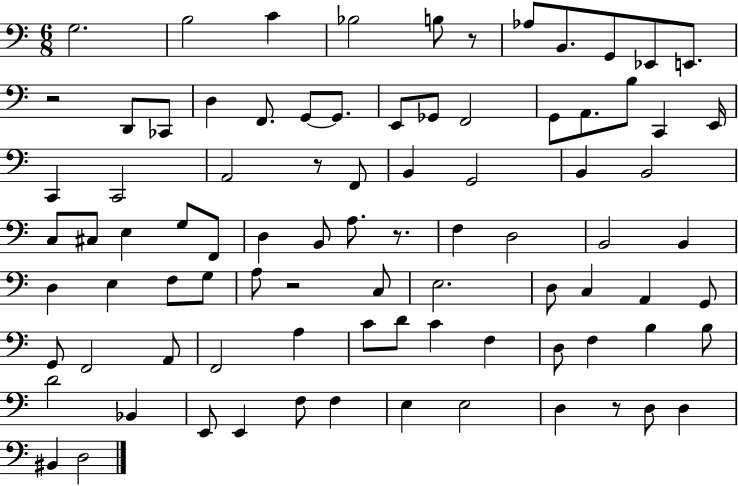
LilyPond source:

{
  \clef bass
  \numericTimeSignature
  \time 6/8
  \key c \major
  g2. | b2 c'4 | bes2 b8 r8 | aes8 b,8. g,8 ees,8 e,8. | \break r2 d,8 ces,8 | d4 f,8. g,8~ g,8. | e,8 ges,8 f,2 | g,8 a,8. b8 c,4 e,16 | \break c,4 c,2 | a,2 r8 f,8 | b,4 g,2 | b,4 b,2 | \break c8 cis8 e4 g8 f,8 | d4 b,8 a8. r8. | f4 d2 | b,2 b,4 | \break d4 e4 f8 g8 | a8 r2 c8 | e2. | d8 c4 a,4 g,8 | \break g,8 f,2 a,8 | f,2 a4 | c'8 d'8 c'4 f4 | d8 f4 b4 b8 | \break d'2 bes,4 | e,8 e,4 f8 f4 | e4 e2 | d4 r8 d8 d4 | \break bis,4 d2 | \bar "|."
}